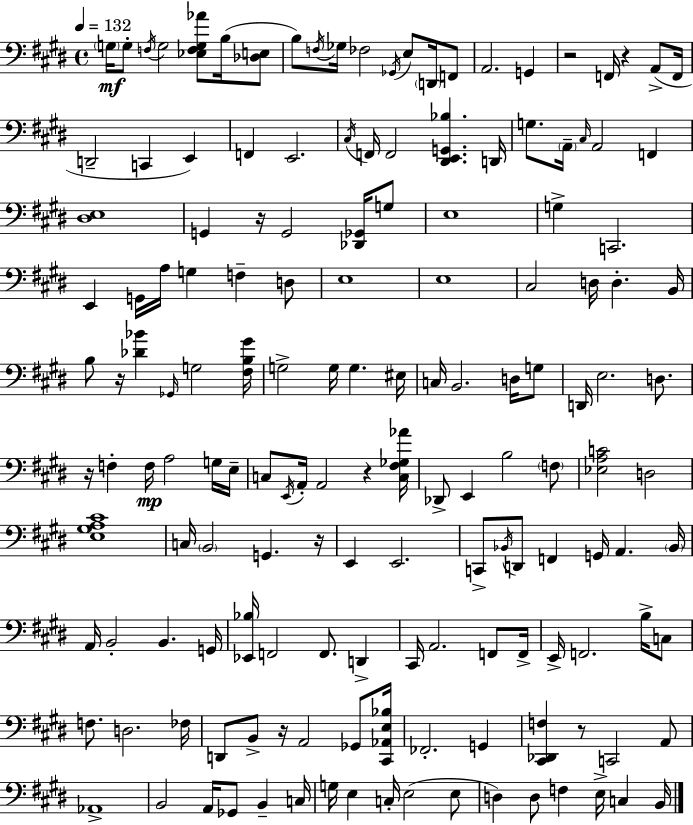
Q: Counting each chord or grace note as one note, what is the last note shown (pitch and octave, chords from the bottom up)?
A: B2